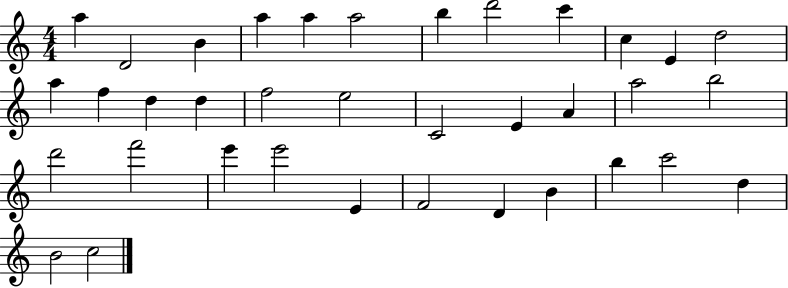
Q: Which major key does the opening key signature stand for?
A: C major